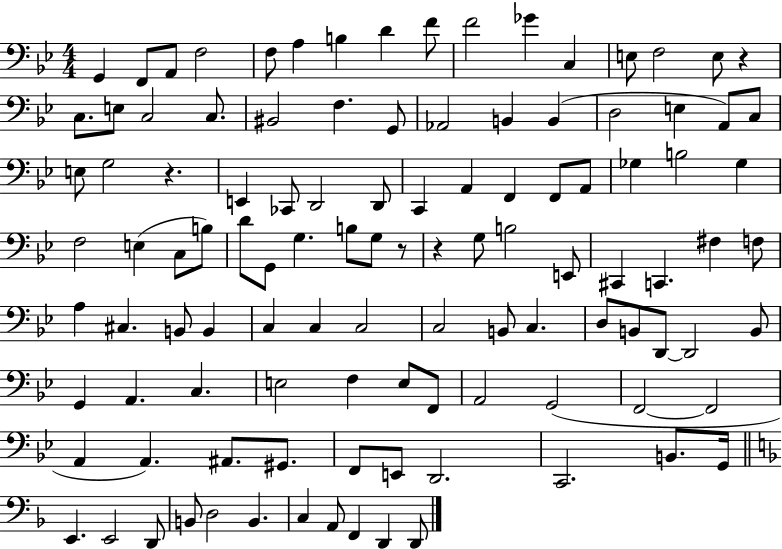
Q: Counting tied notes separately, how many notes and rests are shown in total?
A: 110